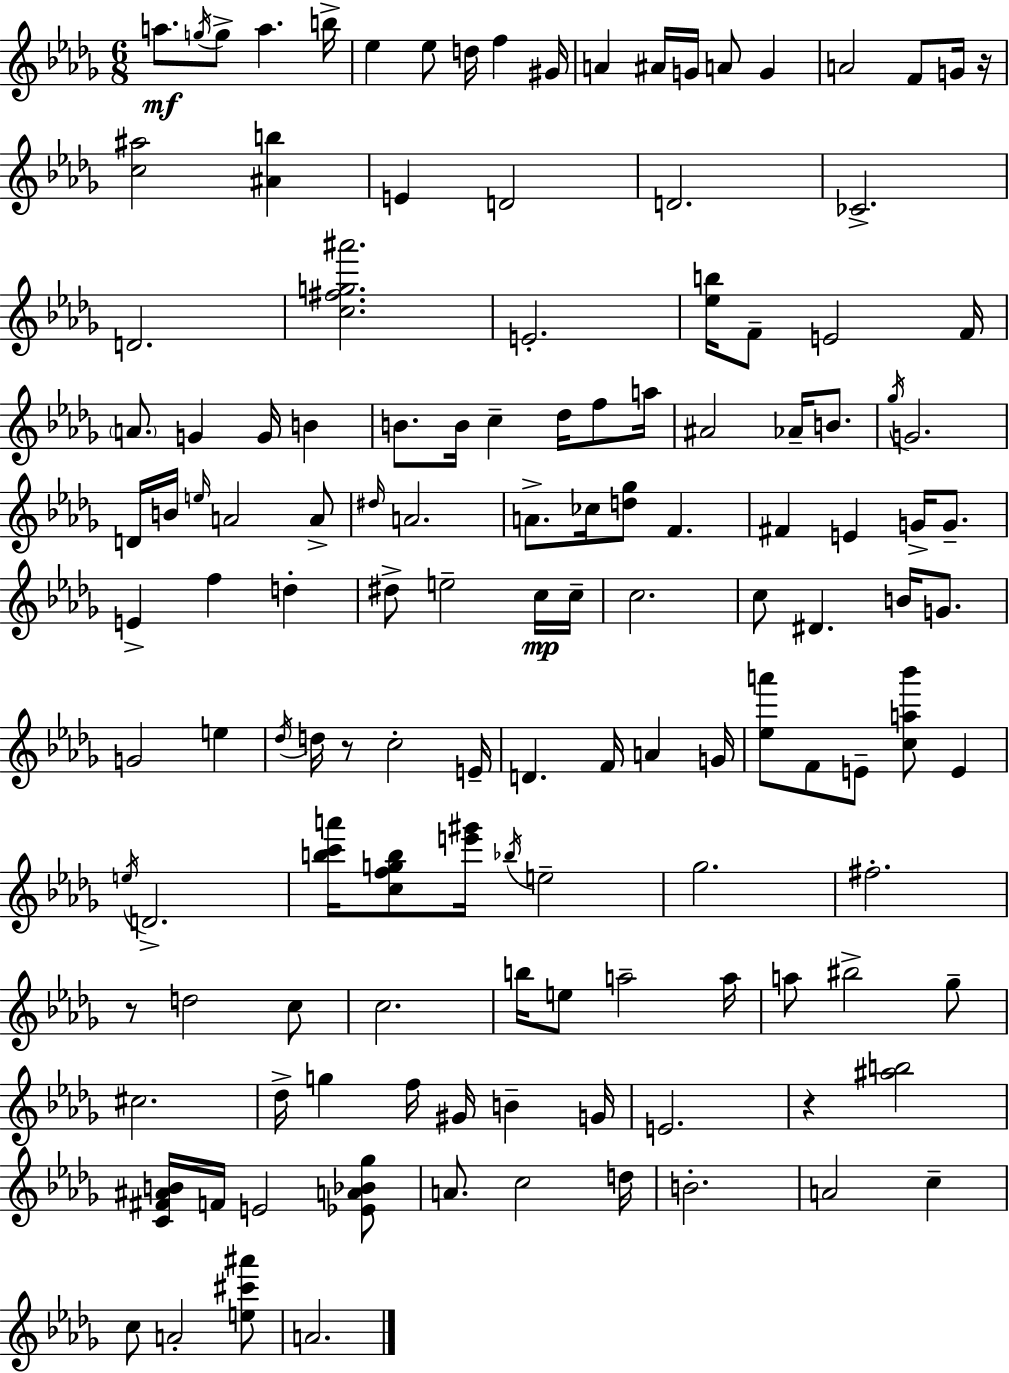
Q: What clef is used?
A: treble